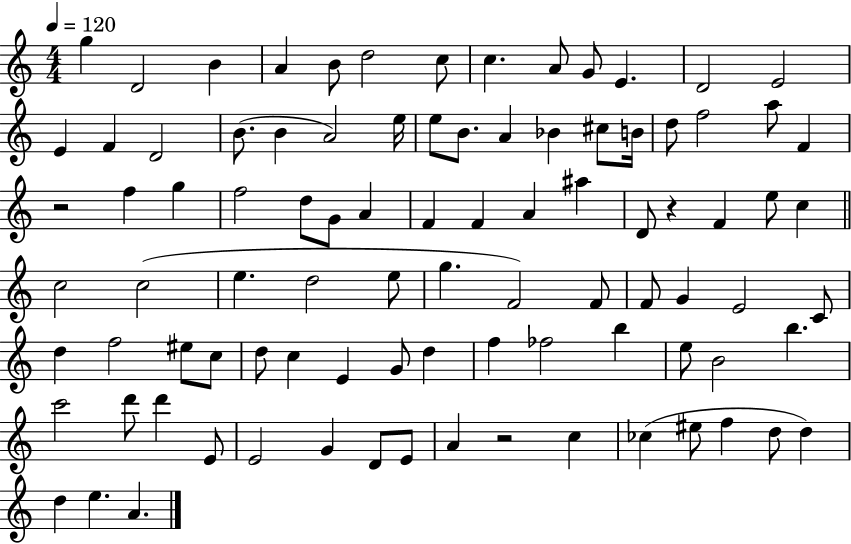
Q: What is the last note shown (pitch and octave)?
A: A4